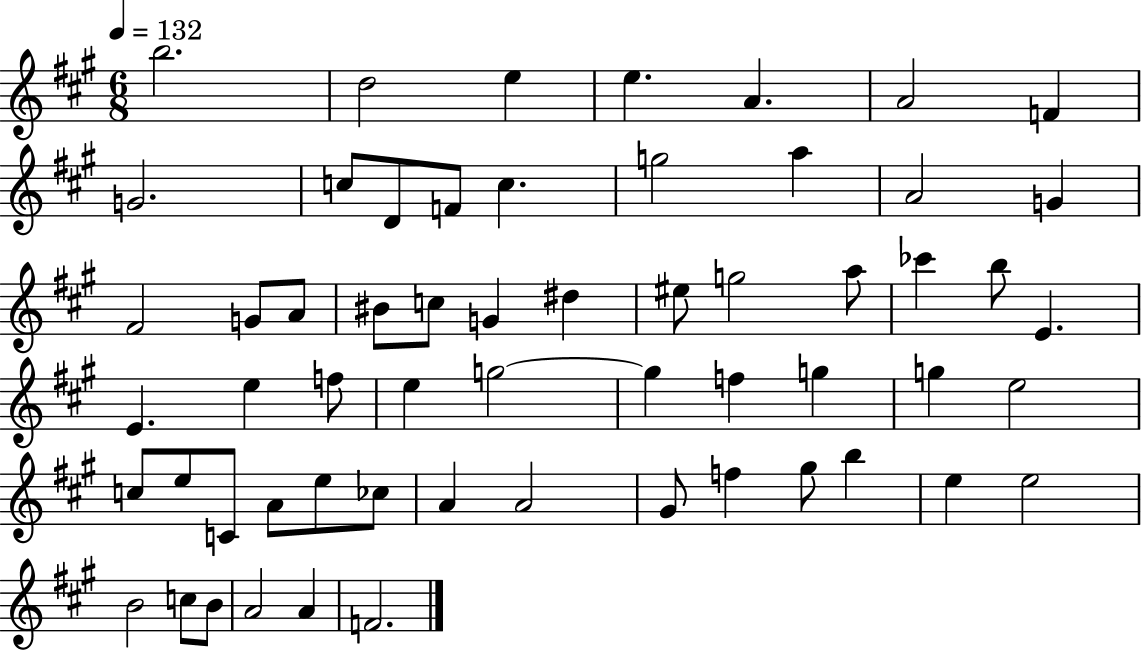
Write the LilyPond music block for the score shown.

{
  \clef treble
  \numericTimeSignature
  \time 6/8
  \key a \major
  \tempo 4 = 132
  b''2. | d''2 e''4 | e''4. a'4. | a'2 f'4 | \break g'2. | c''8 d'8 f'8 c''4. | g''2 a''4 | a'2 g'4 | \break fis'2 g'8 a'8 | bis'8 c''8 g'4 dis''4 | eis''8 g''2 a''8 | ces'''4 b''8 e'4. | \break e'4. e''4 f''8 | e''4 g''2~ | g''4 f''4 g''4 | g''4 e''2 | \break c''8 e''8 c'8 a'8 e''8 ces''8 | a'4 a'2 | gis'8 f''4 gis''8 b''4 | e''4 e''2 | \break b'2 c''8 b'8 | a'2 a'4 | f'2. | \bar "|."
}